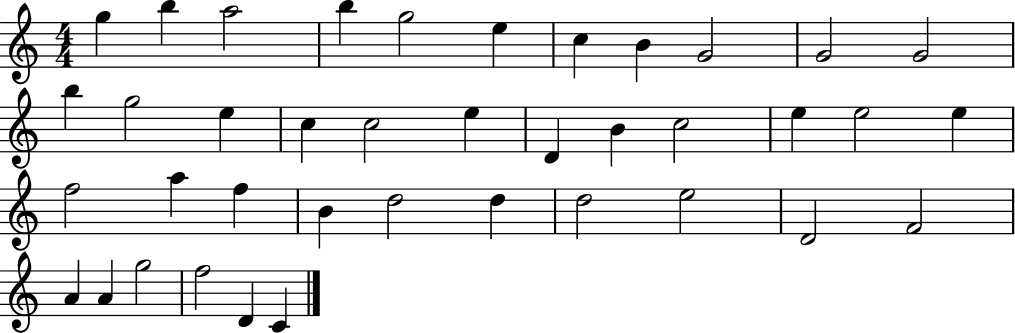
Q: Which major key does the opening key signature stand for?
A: C major